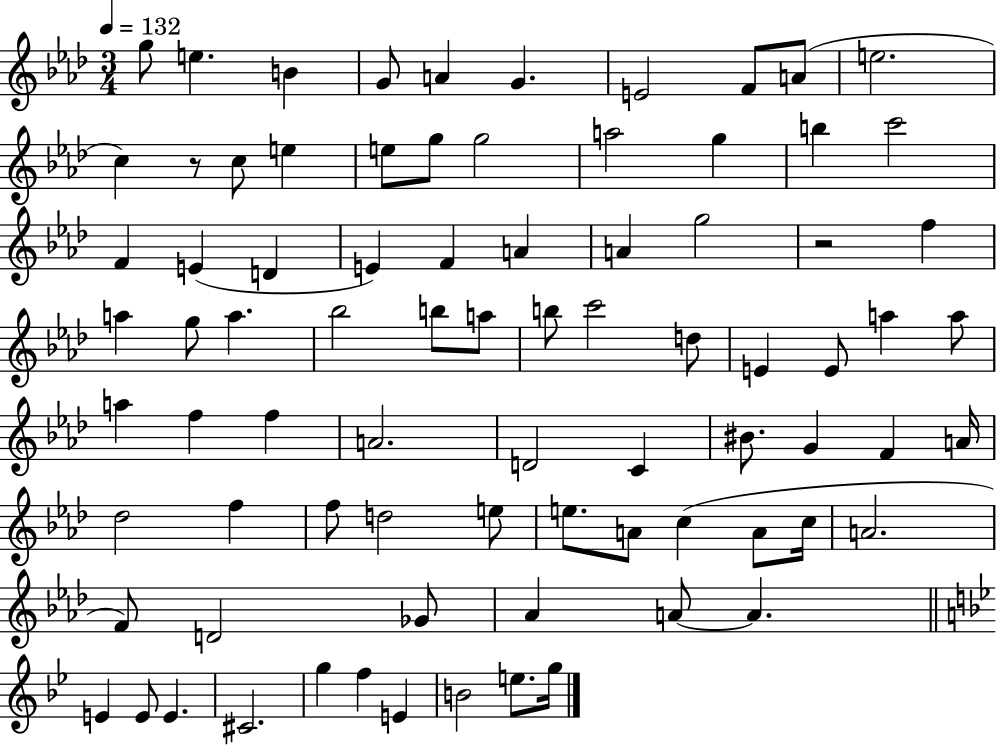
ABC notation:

X:1
T:
M:3/4
L:1/8
Q:1/4=132
K:Ab
g =e3 =B2 | G =A2 G3 | =E4 F (=A | =e6 |
c2) z c =e2 | =e g g4 | =a4 g2 | =b2 c'4 |
F2 (=E2 =D2 | =E2) F2 =A2 | =A2 g4 | z4 f2 |
=a2 g =a3 | b4 =b =a | =b c'4 =d | =E2 =E =a2 =a |
=a2 f2 f2 | =A6 | =D4 C2 | ^B3/2 G2 F2 =A/2 |
d4 f2 | f =d4 =e | =e3/2 =A (c2 =A c/2 | =A6 |
F) =D4 _G | A2 =A- =A3 ||
K:Gm
=E2 =E =E3 | ^C6 | g2 f2 =E2 | =B4 =e3/2 g/2 |]